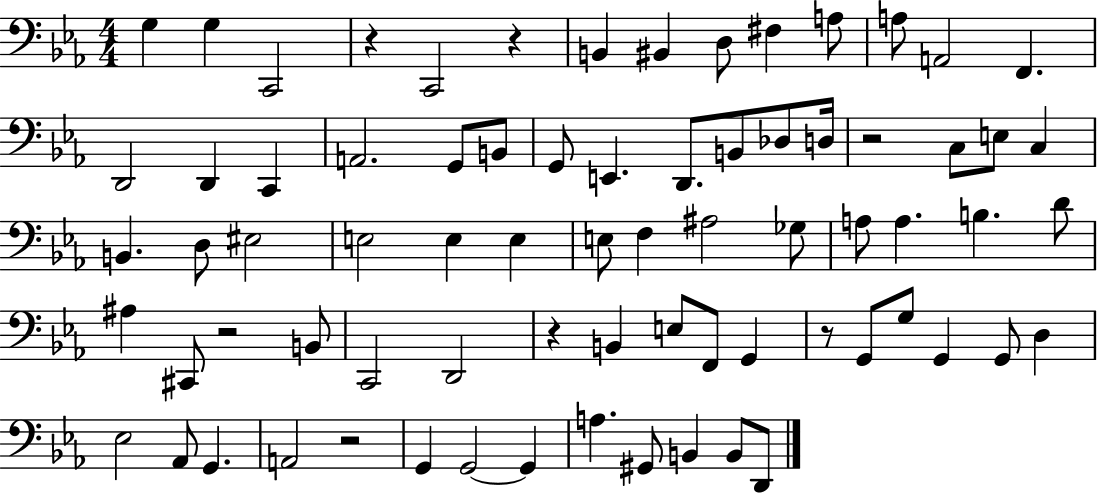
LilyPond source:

{
  \clef bass
  \numericTimeSignature
  \time 4/4
  \key ees \major
  g4 g4 c,2 | r4 c,2 r4 | b,4 bis,4 d8 fis4 a8 | a8 a,2 f,4. | \break d,2 d,4 c,4 | a,2. g,8 b,8 | g,8 e,4. d,8. b,8 des8 d16 | r2 c8 e8 c4 | \break b,4. d8 eis2 | e2 e4 e4 | e8 f4 ais2 ges8 | a8 a4. b4. d'8 | \break ais4 cis,8 r2 b,8 | c,2 d,2 | r4 b,4 e8 f,8 g,4 | r8 g,8 g8 g,4 g,8 d4 | \break ees2 aes,8 g,4. | a,2 r2 | g,4 g,2~ g,4 | a4. gis,8 b,4 b,8 d,8 | \break \bar "|."
}